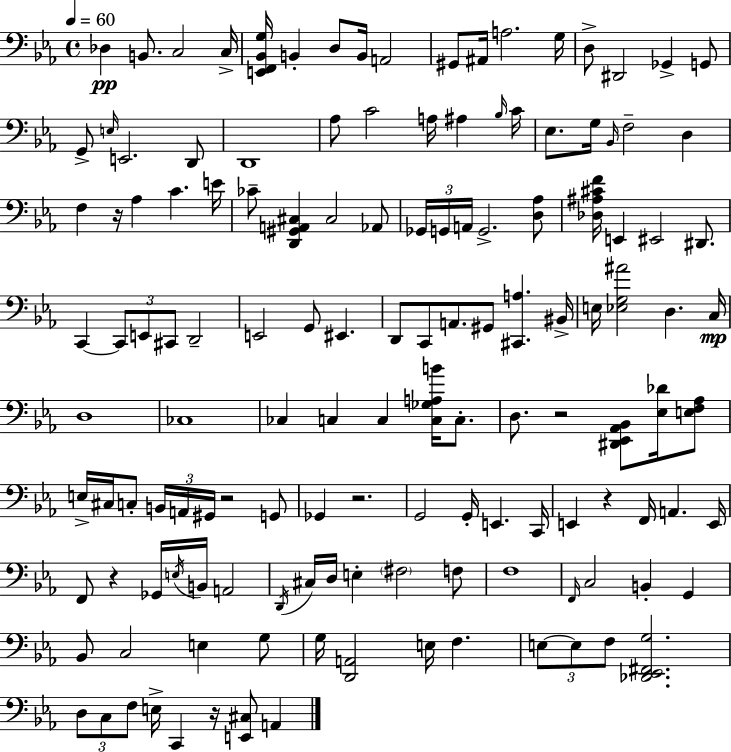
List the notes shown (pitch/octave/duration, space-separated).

Db3/q B2/e. C3/h C3/s [E2,F2,Bb2,G3]/s B2/q D3/e B2/s A2/h G#2/e A#2/s A3/h. G3/s D3/e D#2/h Gb2/q G2/e G2/e {E3/s} E2/h. D2/e D2/w Ab3/e C4/h A3/s A#3/q {Bb3/s} C4/s Eb3/e. G3/s {Bb2/s} F3/h D3/q F3/q R/s Ab3/q C4/q. E4/s Cb4/e [D2,G#2,A2,C#3]/q C#3/h Ab2/e 3(Gb2/s G2/s A2/s) G2/h. [D3,Ab3]/e [Db3,A#3,C#4,F4]/s E2/q E#2/h D#2/e. C2/q 3(C2/e E2/e C#2/e) D2/h E2/h G2/e E#2/q. D2/e C2/e A2/e. G#2/e [C#2,A3]/q. B#2/s E3/s [Eb3,G3,A#4]/h D3/q. C3/s D3/w Cb3/w Cb3/q C3/q C3/q [C3,Gb3,A3,B4]/s C3/e. D3/e. R/h [D#2,Eb2,Ab2,Bb2]/e [Eb3,Db4]/s [E3,F3,Ab3]/e E3/s C#3/s C3/e 3(B2/s A2/s G#2/s) R/h G2/e Gb2/q R/h. G2/h G2/s E2/q. C2/s E2/q R/q F2/s A2/q. E2/s F2/e R/q Gb2/s {E3/s} B2/s A2/h {D2/s} C#3/s D3/s E3/q F#3/h F3/e F3/w {F2/s} C3/h B2/q G2/q Bb2/e C3/h E3/q G3/e G3/s [D2,A2]/h E3/s F3/q. 3(E3/e E3/e F3/e) [Db2,Eb2,F#2,G3]/h. 3(D3/e C3/e F3/e) E3/s C2/q R/s [E2,C#3]/e A2/q